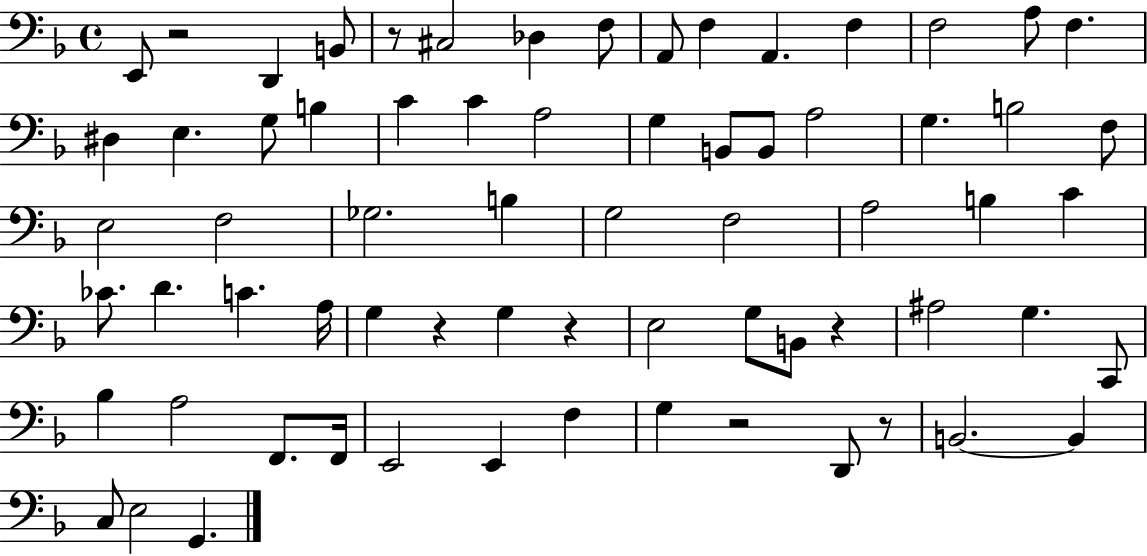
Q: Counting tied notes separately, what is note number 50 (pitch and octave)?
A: A3